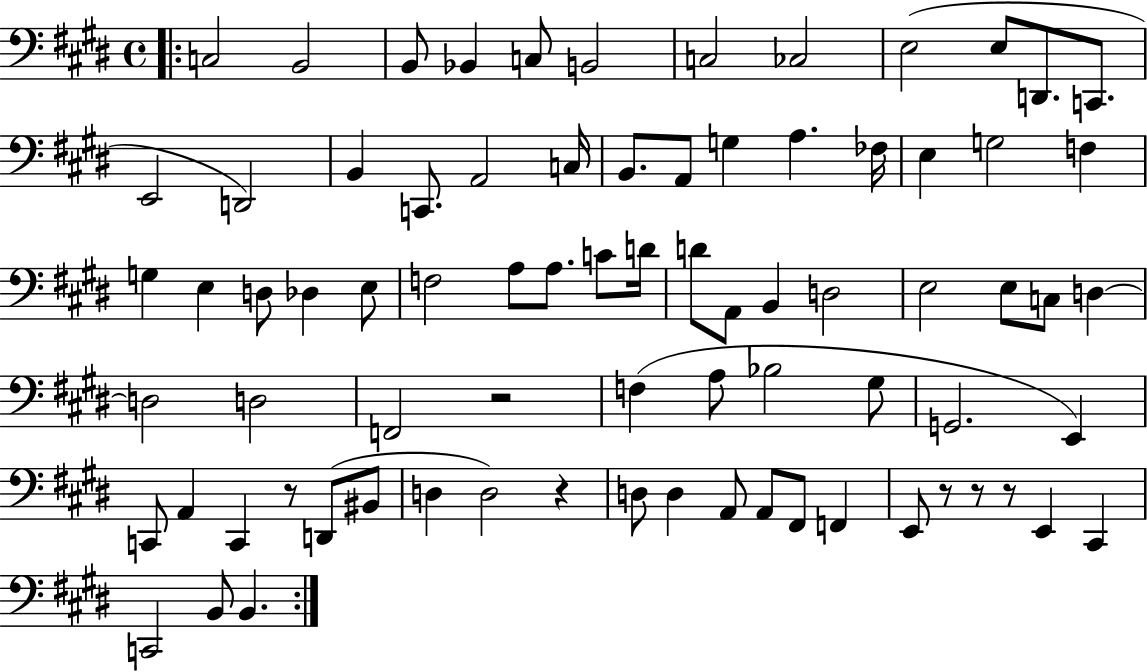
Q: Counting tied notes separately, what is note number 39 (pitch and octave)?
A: B2